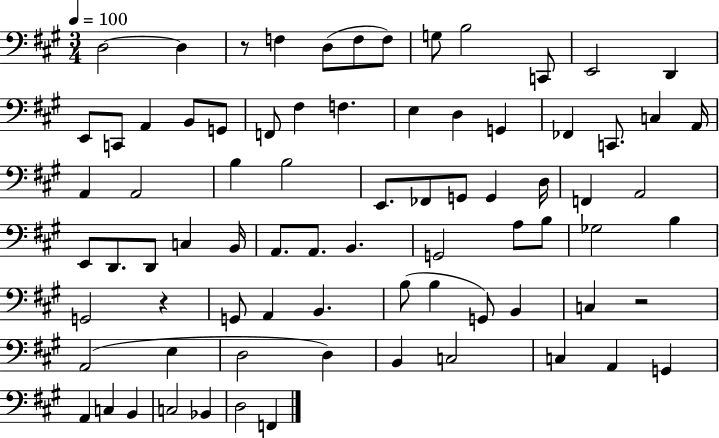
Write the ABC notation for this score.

X:1
T:
M:3/4
L:1/8
Q:1/4=100
K:A clef=bass
D,4- D,2 | z =F,2 (D, =F, =F,) | =G, B,4 =C,, | E,,4 D,,2 |
E,, =C,, A,,2 B,, =G,, | =F,, ^F,2 =F,3 | E,2 D,2 =G,,2 | _F,,2 =C,,3/2 =C,2 A,,/2 |
A,,2 A,,4 | B,2 B,4 | E,,3/2 _F,, =G,, =G,,2 D,/2 | =F,,2 A,,4 |
E,, D,,3/2 D,, =C,2 B,,/2 | A,,3/2 A,,3/2 B,,3 | =G,,4 A, B, | _G,4 B,2 |
=G,,4 z2 | =G,, A,,2 B,,3 | (B, B,2 =G,,) B,,2 | =C,2 z4 |
(A,,4 E,2 | D,4 D,2) | B,,2 =C,4 | =C,2 A,,2 =G,,2 |
A,,2 =C,2 B,,2 | =C,4 _B,,2 | D,4 =F,,2 |]